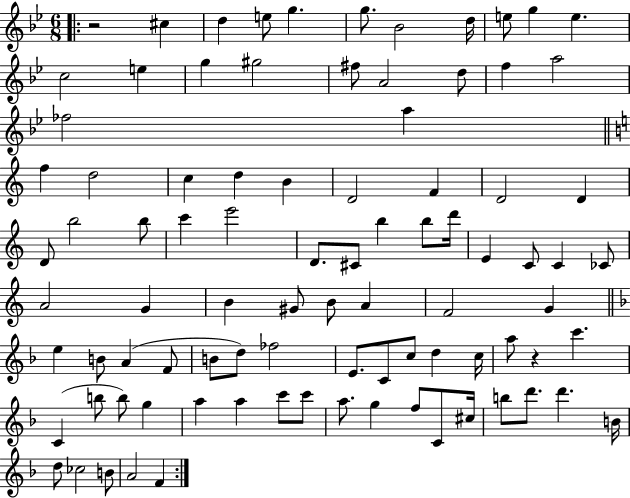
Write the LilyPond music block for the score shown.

{
  \clef treble
  \numericTimeSignature
  \time 6/8
  \key bes \major
  \repeat volta 2 { \bar ".|:" r2 cis''4 | d''4 e''8 g''4. | g''8. bes'2 d''16 | e''8 g''4 e''4. | \break c''2 e''4 | g''4 gis''2 | fis''8 a'2 d''8 | f''4 a''2 | \break fes''2 a''4 | \bar "||" \break \key c \major f''4 d''2 | c''4 d''4 b'4 | d'2 f'4 | d'2 d'4 | \break d'8 b''2 b''8 | c'''4 e'''2 | d'8. cis'8 b''4 b''8 d'''16 | e'4 c'8 c'4 ces'8 | \break a'2 g'4 | b'4 gis'8 b'8 a'4 | f'2 g'4 | \bar "||" \break \key f \major e''4 b'8 a'4( f'8 | b'8 d''8) fes''2 | e'8. c'8 c''8 d''4 c''16 | a''8 r4 c'''4. | \break c'4( b''8 b''8) g''4 | a''4 a''4 c'''8 c'''8 | a''8. g''4 f''8 c'8 cis''16 | b''8 d'''8. d'''4. b'16 | \break d''8 ces''2 b'8 | a'2 f'4 | }
}